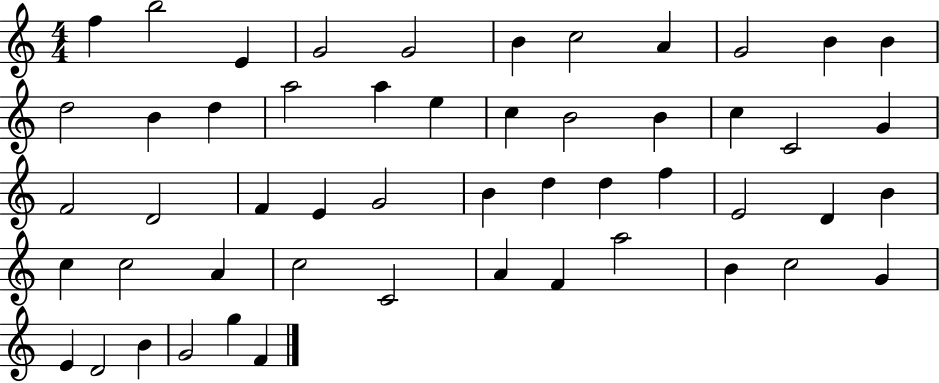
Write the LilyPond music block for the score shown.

{
  \clef treble
  \numericTimeSignature
  \time 4/4
  \key c \major
  f''4 b''2 e'4 | g'2 g'2 | b'4 c''2 a'4 | g'2 b'4 b'4 | \break d''2 b'4 d''4 | a''2 a''4 e''4 | c''4 b'2 b'4 | c''4 c'2 g'4 | \break f'2 d'2 | f'4 e'4 g'2 | b'4 d''4 d''4 f''4 | e'2 d'4 b'4 | \break c''4 c''2 a'4 | c''2 c'2 | a'4 f'4 a''2 | b'4 c''2 g'4 | \break e'4 d'2 b'4 | g'2 g''4 f'4 | \bar "|."
}